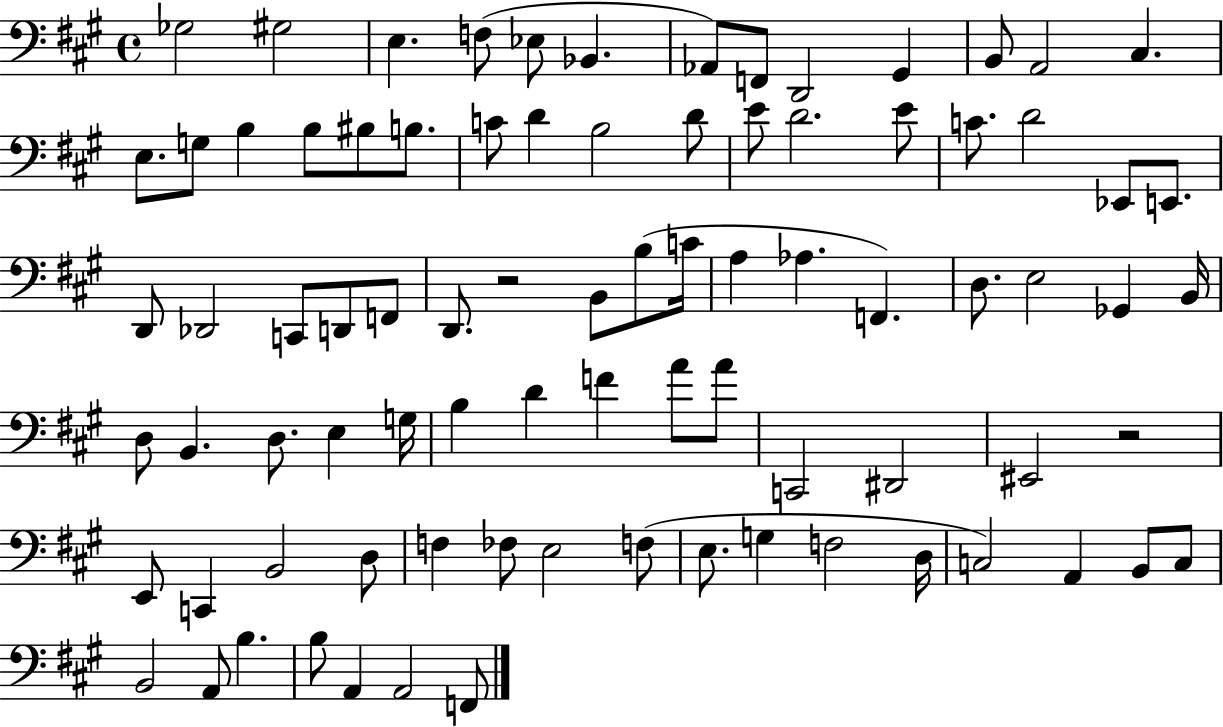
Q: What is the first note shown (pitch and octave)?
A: Gb3